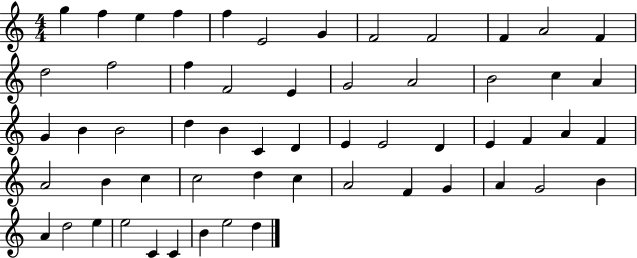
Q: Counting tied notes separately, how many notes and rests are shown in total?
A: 57